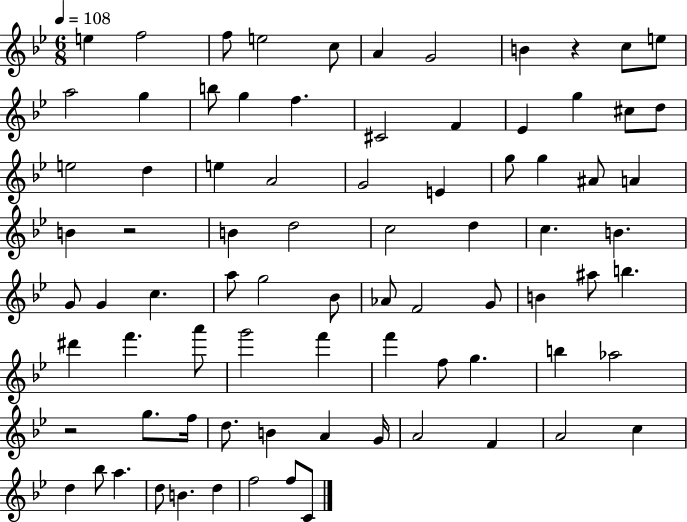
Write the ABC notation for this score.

X:1
T:
M:6/8
L:1/8
Q:1/4=108
K:Bb
=e2 f4 | f =e4 c | A2 G4 | =B2 z2 c =e |
a4 g2 | =b g2 f3 | ^C4 F2 | E2 g2 ^c d |
=e4 d2 | =e2 A4 | G4 =E2 | g g2 ^A =A2 |
=B2 z4 | =B2 d4 | c4 d2 | c3 =B3 |
G G2 c3 | a g4 B | _A F4 G | =B2 ^a =b3 |
^d'2 f'3 a' | g'4 f'2 | f'2 f g3 | =b2 _a4 |
z4 g3/2 f/2 | d3/2 =B2 A2 G/2 | A4 F2 | A4 c2 |
d2 b a3 | d =B3 d2 | f4 f C |]